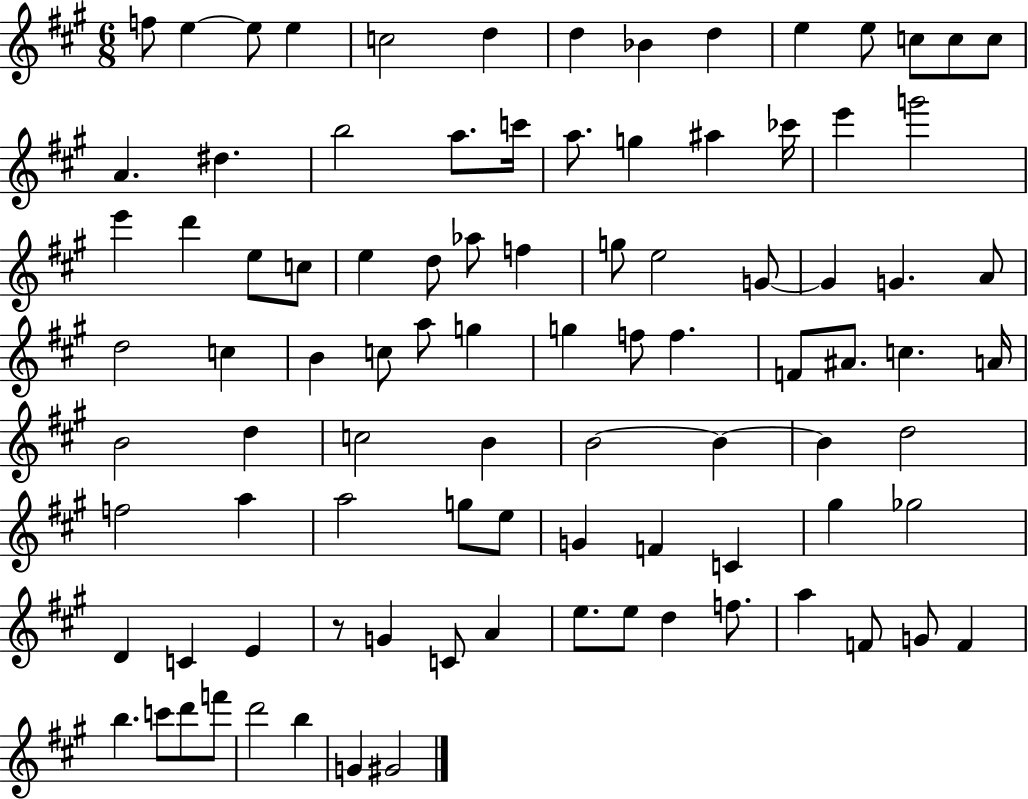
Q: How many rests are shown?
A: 1